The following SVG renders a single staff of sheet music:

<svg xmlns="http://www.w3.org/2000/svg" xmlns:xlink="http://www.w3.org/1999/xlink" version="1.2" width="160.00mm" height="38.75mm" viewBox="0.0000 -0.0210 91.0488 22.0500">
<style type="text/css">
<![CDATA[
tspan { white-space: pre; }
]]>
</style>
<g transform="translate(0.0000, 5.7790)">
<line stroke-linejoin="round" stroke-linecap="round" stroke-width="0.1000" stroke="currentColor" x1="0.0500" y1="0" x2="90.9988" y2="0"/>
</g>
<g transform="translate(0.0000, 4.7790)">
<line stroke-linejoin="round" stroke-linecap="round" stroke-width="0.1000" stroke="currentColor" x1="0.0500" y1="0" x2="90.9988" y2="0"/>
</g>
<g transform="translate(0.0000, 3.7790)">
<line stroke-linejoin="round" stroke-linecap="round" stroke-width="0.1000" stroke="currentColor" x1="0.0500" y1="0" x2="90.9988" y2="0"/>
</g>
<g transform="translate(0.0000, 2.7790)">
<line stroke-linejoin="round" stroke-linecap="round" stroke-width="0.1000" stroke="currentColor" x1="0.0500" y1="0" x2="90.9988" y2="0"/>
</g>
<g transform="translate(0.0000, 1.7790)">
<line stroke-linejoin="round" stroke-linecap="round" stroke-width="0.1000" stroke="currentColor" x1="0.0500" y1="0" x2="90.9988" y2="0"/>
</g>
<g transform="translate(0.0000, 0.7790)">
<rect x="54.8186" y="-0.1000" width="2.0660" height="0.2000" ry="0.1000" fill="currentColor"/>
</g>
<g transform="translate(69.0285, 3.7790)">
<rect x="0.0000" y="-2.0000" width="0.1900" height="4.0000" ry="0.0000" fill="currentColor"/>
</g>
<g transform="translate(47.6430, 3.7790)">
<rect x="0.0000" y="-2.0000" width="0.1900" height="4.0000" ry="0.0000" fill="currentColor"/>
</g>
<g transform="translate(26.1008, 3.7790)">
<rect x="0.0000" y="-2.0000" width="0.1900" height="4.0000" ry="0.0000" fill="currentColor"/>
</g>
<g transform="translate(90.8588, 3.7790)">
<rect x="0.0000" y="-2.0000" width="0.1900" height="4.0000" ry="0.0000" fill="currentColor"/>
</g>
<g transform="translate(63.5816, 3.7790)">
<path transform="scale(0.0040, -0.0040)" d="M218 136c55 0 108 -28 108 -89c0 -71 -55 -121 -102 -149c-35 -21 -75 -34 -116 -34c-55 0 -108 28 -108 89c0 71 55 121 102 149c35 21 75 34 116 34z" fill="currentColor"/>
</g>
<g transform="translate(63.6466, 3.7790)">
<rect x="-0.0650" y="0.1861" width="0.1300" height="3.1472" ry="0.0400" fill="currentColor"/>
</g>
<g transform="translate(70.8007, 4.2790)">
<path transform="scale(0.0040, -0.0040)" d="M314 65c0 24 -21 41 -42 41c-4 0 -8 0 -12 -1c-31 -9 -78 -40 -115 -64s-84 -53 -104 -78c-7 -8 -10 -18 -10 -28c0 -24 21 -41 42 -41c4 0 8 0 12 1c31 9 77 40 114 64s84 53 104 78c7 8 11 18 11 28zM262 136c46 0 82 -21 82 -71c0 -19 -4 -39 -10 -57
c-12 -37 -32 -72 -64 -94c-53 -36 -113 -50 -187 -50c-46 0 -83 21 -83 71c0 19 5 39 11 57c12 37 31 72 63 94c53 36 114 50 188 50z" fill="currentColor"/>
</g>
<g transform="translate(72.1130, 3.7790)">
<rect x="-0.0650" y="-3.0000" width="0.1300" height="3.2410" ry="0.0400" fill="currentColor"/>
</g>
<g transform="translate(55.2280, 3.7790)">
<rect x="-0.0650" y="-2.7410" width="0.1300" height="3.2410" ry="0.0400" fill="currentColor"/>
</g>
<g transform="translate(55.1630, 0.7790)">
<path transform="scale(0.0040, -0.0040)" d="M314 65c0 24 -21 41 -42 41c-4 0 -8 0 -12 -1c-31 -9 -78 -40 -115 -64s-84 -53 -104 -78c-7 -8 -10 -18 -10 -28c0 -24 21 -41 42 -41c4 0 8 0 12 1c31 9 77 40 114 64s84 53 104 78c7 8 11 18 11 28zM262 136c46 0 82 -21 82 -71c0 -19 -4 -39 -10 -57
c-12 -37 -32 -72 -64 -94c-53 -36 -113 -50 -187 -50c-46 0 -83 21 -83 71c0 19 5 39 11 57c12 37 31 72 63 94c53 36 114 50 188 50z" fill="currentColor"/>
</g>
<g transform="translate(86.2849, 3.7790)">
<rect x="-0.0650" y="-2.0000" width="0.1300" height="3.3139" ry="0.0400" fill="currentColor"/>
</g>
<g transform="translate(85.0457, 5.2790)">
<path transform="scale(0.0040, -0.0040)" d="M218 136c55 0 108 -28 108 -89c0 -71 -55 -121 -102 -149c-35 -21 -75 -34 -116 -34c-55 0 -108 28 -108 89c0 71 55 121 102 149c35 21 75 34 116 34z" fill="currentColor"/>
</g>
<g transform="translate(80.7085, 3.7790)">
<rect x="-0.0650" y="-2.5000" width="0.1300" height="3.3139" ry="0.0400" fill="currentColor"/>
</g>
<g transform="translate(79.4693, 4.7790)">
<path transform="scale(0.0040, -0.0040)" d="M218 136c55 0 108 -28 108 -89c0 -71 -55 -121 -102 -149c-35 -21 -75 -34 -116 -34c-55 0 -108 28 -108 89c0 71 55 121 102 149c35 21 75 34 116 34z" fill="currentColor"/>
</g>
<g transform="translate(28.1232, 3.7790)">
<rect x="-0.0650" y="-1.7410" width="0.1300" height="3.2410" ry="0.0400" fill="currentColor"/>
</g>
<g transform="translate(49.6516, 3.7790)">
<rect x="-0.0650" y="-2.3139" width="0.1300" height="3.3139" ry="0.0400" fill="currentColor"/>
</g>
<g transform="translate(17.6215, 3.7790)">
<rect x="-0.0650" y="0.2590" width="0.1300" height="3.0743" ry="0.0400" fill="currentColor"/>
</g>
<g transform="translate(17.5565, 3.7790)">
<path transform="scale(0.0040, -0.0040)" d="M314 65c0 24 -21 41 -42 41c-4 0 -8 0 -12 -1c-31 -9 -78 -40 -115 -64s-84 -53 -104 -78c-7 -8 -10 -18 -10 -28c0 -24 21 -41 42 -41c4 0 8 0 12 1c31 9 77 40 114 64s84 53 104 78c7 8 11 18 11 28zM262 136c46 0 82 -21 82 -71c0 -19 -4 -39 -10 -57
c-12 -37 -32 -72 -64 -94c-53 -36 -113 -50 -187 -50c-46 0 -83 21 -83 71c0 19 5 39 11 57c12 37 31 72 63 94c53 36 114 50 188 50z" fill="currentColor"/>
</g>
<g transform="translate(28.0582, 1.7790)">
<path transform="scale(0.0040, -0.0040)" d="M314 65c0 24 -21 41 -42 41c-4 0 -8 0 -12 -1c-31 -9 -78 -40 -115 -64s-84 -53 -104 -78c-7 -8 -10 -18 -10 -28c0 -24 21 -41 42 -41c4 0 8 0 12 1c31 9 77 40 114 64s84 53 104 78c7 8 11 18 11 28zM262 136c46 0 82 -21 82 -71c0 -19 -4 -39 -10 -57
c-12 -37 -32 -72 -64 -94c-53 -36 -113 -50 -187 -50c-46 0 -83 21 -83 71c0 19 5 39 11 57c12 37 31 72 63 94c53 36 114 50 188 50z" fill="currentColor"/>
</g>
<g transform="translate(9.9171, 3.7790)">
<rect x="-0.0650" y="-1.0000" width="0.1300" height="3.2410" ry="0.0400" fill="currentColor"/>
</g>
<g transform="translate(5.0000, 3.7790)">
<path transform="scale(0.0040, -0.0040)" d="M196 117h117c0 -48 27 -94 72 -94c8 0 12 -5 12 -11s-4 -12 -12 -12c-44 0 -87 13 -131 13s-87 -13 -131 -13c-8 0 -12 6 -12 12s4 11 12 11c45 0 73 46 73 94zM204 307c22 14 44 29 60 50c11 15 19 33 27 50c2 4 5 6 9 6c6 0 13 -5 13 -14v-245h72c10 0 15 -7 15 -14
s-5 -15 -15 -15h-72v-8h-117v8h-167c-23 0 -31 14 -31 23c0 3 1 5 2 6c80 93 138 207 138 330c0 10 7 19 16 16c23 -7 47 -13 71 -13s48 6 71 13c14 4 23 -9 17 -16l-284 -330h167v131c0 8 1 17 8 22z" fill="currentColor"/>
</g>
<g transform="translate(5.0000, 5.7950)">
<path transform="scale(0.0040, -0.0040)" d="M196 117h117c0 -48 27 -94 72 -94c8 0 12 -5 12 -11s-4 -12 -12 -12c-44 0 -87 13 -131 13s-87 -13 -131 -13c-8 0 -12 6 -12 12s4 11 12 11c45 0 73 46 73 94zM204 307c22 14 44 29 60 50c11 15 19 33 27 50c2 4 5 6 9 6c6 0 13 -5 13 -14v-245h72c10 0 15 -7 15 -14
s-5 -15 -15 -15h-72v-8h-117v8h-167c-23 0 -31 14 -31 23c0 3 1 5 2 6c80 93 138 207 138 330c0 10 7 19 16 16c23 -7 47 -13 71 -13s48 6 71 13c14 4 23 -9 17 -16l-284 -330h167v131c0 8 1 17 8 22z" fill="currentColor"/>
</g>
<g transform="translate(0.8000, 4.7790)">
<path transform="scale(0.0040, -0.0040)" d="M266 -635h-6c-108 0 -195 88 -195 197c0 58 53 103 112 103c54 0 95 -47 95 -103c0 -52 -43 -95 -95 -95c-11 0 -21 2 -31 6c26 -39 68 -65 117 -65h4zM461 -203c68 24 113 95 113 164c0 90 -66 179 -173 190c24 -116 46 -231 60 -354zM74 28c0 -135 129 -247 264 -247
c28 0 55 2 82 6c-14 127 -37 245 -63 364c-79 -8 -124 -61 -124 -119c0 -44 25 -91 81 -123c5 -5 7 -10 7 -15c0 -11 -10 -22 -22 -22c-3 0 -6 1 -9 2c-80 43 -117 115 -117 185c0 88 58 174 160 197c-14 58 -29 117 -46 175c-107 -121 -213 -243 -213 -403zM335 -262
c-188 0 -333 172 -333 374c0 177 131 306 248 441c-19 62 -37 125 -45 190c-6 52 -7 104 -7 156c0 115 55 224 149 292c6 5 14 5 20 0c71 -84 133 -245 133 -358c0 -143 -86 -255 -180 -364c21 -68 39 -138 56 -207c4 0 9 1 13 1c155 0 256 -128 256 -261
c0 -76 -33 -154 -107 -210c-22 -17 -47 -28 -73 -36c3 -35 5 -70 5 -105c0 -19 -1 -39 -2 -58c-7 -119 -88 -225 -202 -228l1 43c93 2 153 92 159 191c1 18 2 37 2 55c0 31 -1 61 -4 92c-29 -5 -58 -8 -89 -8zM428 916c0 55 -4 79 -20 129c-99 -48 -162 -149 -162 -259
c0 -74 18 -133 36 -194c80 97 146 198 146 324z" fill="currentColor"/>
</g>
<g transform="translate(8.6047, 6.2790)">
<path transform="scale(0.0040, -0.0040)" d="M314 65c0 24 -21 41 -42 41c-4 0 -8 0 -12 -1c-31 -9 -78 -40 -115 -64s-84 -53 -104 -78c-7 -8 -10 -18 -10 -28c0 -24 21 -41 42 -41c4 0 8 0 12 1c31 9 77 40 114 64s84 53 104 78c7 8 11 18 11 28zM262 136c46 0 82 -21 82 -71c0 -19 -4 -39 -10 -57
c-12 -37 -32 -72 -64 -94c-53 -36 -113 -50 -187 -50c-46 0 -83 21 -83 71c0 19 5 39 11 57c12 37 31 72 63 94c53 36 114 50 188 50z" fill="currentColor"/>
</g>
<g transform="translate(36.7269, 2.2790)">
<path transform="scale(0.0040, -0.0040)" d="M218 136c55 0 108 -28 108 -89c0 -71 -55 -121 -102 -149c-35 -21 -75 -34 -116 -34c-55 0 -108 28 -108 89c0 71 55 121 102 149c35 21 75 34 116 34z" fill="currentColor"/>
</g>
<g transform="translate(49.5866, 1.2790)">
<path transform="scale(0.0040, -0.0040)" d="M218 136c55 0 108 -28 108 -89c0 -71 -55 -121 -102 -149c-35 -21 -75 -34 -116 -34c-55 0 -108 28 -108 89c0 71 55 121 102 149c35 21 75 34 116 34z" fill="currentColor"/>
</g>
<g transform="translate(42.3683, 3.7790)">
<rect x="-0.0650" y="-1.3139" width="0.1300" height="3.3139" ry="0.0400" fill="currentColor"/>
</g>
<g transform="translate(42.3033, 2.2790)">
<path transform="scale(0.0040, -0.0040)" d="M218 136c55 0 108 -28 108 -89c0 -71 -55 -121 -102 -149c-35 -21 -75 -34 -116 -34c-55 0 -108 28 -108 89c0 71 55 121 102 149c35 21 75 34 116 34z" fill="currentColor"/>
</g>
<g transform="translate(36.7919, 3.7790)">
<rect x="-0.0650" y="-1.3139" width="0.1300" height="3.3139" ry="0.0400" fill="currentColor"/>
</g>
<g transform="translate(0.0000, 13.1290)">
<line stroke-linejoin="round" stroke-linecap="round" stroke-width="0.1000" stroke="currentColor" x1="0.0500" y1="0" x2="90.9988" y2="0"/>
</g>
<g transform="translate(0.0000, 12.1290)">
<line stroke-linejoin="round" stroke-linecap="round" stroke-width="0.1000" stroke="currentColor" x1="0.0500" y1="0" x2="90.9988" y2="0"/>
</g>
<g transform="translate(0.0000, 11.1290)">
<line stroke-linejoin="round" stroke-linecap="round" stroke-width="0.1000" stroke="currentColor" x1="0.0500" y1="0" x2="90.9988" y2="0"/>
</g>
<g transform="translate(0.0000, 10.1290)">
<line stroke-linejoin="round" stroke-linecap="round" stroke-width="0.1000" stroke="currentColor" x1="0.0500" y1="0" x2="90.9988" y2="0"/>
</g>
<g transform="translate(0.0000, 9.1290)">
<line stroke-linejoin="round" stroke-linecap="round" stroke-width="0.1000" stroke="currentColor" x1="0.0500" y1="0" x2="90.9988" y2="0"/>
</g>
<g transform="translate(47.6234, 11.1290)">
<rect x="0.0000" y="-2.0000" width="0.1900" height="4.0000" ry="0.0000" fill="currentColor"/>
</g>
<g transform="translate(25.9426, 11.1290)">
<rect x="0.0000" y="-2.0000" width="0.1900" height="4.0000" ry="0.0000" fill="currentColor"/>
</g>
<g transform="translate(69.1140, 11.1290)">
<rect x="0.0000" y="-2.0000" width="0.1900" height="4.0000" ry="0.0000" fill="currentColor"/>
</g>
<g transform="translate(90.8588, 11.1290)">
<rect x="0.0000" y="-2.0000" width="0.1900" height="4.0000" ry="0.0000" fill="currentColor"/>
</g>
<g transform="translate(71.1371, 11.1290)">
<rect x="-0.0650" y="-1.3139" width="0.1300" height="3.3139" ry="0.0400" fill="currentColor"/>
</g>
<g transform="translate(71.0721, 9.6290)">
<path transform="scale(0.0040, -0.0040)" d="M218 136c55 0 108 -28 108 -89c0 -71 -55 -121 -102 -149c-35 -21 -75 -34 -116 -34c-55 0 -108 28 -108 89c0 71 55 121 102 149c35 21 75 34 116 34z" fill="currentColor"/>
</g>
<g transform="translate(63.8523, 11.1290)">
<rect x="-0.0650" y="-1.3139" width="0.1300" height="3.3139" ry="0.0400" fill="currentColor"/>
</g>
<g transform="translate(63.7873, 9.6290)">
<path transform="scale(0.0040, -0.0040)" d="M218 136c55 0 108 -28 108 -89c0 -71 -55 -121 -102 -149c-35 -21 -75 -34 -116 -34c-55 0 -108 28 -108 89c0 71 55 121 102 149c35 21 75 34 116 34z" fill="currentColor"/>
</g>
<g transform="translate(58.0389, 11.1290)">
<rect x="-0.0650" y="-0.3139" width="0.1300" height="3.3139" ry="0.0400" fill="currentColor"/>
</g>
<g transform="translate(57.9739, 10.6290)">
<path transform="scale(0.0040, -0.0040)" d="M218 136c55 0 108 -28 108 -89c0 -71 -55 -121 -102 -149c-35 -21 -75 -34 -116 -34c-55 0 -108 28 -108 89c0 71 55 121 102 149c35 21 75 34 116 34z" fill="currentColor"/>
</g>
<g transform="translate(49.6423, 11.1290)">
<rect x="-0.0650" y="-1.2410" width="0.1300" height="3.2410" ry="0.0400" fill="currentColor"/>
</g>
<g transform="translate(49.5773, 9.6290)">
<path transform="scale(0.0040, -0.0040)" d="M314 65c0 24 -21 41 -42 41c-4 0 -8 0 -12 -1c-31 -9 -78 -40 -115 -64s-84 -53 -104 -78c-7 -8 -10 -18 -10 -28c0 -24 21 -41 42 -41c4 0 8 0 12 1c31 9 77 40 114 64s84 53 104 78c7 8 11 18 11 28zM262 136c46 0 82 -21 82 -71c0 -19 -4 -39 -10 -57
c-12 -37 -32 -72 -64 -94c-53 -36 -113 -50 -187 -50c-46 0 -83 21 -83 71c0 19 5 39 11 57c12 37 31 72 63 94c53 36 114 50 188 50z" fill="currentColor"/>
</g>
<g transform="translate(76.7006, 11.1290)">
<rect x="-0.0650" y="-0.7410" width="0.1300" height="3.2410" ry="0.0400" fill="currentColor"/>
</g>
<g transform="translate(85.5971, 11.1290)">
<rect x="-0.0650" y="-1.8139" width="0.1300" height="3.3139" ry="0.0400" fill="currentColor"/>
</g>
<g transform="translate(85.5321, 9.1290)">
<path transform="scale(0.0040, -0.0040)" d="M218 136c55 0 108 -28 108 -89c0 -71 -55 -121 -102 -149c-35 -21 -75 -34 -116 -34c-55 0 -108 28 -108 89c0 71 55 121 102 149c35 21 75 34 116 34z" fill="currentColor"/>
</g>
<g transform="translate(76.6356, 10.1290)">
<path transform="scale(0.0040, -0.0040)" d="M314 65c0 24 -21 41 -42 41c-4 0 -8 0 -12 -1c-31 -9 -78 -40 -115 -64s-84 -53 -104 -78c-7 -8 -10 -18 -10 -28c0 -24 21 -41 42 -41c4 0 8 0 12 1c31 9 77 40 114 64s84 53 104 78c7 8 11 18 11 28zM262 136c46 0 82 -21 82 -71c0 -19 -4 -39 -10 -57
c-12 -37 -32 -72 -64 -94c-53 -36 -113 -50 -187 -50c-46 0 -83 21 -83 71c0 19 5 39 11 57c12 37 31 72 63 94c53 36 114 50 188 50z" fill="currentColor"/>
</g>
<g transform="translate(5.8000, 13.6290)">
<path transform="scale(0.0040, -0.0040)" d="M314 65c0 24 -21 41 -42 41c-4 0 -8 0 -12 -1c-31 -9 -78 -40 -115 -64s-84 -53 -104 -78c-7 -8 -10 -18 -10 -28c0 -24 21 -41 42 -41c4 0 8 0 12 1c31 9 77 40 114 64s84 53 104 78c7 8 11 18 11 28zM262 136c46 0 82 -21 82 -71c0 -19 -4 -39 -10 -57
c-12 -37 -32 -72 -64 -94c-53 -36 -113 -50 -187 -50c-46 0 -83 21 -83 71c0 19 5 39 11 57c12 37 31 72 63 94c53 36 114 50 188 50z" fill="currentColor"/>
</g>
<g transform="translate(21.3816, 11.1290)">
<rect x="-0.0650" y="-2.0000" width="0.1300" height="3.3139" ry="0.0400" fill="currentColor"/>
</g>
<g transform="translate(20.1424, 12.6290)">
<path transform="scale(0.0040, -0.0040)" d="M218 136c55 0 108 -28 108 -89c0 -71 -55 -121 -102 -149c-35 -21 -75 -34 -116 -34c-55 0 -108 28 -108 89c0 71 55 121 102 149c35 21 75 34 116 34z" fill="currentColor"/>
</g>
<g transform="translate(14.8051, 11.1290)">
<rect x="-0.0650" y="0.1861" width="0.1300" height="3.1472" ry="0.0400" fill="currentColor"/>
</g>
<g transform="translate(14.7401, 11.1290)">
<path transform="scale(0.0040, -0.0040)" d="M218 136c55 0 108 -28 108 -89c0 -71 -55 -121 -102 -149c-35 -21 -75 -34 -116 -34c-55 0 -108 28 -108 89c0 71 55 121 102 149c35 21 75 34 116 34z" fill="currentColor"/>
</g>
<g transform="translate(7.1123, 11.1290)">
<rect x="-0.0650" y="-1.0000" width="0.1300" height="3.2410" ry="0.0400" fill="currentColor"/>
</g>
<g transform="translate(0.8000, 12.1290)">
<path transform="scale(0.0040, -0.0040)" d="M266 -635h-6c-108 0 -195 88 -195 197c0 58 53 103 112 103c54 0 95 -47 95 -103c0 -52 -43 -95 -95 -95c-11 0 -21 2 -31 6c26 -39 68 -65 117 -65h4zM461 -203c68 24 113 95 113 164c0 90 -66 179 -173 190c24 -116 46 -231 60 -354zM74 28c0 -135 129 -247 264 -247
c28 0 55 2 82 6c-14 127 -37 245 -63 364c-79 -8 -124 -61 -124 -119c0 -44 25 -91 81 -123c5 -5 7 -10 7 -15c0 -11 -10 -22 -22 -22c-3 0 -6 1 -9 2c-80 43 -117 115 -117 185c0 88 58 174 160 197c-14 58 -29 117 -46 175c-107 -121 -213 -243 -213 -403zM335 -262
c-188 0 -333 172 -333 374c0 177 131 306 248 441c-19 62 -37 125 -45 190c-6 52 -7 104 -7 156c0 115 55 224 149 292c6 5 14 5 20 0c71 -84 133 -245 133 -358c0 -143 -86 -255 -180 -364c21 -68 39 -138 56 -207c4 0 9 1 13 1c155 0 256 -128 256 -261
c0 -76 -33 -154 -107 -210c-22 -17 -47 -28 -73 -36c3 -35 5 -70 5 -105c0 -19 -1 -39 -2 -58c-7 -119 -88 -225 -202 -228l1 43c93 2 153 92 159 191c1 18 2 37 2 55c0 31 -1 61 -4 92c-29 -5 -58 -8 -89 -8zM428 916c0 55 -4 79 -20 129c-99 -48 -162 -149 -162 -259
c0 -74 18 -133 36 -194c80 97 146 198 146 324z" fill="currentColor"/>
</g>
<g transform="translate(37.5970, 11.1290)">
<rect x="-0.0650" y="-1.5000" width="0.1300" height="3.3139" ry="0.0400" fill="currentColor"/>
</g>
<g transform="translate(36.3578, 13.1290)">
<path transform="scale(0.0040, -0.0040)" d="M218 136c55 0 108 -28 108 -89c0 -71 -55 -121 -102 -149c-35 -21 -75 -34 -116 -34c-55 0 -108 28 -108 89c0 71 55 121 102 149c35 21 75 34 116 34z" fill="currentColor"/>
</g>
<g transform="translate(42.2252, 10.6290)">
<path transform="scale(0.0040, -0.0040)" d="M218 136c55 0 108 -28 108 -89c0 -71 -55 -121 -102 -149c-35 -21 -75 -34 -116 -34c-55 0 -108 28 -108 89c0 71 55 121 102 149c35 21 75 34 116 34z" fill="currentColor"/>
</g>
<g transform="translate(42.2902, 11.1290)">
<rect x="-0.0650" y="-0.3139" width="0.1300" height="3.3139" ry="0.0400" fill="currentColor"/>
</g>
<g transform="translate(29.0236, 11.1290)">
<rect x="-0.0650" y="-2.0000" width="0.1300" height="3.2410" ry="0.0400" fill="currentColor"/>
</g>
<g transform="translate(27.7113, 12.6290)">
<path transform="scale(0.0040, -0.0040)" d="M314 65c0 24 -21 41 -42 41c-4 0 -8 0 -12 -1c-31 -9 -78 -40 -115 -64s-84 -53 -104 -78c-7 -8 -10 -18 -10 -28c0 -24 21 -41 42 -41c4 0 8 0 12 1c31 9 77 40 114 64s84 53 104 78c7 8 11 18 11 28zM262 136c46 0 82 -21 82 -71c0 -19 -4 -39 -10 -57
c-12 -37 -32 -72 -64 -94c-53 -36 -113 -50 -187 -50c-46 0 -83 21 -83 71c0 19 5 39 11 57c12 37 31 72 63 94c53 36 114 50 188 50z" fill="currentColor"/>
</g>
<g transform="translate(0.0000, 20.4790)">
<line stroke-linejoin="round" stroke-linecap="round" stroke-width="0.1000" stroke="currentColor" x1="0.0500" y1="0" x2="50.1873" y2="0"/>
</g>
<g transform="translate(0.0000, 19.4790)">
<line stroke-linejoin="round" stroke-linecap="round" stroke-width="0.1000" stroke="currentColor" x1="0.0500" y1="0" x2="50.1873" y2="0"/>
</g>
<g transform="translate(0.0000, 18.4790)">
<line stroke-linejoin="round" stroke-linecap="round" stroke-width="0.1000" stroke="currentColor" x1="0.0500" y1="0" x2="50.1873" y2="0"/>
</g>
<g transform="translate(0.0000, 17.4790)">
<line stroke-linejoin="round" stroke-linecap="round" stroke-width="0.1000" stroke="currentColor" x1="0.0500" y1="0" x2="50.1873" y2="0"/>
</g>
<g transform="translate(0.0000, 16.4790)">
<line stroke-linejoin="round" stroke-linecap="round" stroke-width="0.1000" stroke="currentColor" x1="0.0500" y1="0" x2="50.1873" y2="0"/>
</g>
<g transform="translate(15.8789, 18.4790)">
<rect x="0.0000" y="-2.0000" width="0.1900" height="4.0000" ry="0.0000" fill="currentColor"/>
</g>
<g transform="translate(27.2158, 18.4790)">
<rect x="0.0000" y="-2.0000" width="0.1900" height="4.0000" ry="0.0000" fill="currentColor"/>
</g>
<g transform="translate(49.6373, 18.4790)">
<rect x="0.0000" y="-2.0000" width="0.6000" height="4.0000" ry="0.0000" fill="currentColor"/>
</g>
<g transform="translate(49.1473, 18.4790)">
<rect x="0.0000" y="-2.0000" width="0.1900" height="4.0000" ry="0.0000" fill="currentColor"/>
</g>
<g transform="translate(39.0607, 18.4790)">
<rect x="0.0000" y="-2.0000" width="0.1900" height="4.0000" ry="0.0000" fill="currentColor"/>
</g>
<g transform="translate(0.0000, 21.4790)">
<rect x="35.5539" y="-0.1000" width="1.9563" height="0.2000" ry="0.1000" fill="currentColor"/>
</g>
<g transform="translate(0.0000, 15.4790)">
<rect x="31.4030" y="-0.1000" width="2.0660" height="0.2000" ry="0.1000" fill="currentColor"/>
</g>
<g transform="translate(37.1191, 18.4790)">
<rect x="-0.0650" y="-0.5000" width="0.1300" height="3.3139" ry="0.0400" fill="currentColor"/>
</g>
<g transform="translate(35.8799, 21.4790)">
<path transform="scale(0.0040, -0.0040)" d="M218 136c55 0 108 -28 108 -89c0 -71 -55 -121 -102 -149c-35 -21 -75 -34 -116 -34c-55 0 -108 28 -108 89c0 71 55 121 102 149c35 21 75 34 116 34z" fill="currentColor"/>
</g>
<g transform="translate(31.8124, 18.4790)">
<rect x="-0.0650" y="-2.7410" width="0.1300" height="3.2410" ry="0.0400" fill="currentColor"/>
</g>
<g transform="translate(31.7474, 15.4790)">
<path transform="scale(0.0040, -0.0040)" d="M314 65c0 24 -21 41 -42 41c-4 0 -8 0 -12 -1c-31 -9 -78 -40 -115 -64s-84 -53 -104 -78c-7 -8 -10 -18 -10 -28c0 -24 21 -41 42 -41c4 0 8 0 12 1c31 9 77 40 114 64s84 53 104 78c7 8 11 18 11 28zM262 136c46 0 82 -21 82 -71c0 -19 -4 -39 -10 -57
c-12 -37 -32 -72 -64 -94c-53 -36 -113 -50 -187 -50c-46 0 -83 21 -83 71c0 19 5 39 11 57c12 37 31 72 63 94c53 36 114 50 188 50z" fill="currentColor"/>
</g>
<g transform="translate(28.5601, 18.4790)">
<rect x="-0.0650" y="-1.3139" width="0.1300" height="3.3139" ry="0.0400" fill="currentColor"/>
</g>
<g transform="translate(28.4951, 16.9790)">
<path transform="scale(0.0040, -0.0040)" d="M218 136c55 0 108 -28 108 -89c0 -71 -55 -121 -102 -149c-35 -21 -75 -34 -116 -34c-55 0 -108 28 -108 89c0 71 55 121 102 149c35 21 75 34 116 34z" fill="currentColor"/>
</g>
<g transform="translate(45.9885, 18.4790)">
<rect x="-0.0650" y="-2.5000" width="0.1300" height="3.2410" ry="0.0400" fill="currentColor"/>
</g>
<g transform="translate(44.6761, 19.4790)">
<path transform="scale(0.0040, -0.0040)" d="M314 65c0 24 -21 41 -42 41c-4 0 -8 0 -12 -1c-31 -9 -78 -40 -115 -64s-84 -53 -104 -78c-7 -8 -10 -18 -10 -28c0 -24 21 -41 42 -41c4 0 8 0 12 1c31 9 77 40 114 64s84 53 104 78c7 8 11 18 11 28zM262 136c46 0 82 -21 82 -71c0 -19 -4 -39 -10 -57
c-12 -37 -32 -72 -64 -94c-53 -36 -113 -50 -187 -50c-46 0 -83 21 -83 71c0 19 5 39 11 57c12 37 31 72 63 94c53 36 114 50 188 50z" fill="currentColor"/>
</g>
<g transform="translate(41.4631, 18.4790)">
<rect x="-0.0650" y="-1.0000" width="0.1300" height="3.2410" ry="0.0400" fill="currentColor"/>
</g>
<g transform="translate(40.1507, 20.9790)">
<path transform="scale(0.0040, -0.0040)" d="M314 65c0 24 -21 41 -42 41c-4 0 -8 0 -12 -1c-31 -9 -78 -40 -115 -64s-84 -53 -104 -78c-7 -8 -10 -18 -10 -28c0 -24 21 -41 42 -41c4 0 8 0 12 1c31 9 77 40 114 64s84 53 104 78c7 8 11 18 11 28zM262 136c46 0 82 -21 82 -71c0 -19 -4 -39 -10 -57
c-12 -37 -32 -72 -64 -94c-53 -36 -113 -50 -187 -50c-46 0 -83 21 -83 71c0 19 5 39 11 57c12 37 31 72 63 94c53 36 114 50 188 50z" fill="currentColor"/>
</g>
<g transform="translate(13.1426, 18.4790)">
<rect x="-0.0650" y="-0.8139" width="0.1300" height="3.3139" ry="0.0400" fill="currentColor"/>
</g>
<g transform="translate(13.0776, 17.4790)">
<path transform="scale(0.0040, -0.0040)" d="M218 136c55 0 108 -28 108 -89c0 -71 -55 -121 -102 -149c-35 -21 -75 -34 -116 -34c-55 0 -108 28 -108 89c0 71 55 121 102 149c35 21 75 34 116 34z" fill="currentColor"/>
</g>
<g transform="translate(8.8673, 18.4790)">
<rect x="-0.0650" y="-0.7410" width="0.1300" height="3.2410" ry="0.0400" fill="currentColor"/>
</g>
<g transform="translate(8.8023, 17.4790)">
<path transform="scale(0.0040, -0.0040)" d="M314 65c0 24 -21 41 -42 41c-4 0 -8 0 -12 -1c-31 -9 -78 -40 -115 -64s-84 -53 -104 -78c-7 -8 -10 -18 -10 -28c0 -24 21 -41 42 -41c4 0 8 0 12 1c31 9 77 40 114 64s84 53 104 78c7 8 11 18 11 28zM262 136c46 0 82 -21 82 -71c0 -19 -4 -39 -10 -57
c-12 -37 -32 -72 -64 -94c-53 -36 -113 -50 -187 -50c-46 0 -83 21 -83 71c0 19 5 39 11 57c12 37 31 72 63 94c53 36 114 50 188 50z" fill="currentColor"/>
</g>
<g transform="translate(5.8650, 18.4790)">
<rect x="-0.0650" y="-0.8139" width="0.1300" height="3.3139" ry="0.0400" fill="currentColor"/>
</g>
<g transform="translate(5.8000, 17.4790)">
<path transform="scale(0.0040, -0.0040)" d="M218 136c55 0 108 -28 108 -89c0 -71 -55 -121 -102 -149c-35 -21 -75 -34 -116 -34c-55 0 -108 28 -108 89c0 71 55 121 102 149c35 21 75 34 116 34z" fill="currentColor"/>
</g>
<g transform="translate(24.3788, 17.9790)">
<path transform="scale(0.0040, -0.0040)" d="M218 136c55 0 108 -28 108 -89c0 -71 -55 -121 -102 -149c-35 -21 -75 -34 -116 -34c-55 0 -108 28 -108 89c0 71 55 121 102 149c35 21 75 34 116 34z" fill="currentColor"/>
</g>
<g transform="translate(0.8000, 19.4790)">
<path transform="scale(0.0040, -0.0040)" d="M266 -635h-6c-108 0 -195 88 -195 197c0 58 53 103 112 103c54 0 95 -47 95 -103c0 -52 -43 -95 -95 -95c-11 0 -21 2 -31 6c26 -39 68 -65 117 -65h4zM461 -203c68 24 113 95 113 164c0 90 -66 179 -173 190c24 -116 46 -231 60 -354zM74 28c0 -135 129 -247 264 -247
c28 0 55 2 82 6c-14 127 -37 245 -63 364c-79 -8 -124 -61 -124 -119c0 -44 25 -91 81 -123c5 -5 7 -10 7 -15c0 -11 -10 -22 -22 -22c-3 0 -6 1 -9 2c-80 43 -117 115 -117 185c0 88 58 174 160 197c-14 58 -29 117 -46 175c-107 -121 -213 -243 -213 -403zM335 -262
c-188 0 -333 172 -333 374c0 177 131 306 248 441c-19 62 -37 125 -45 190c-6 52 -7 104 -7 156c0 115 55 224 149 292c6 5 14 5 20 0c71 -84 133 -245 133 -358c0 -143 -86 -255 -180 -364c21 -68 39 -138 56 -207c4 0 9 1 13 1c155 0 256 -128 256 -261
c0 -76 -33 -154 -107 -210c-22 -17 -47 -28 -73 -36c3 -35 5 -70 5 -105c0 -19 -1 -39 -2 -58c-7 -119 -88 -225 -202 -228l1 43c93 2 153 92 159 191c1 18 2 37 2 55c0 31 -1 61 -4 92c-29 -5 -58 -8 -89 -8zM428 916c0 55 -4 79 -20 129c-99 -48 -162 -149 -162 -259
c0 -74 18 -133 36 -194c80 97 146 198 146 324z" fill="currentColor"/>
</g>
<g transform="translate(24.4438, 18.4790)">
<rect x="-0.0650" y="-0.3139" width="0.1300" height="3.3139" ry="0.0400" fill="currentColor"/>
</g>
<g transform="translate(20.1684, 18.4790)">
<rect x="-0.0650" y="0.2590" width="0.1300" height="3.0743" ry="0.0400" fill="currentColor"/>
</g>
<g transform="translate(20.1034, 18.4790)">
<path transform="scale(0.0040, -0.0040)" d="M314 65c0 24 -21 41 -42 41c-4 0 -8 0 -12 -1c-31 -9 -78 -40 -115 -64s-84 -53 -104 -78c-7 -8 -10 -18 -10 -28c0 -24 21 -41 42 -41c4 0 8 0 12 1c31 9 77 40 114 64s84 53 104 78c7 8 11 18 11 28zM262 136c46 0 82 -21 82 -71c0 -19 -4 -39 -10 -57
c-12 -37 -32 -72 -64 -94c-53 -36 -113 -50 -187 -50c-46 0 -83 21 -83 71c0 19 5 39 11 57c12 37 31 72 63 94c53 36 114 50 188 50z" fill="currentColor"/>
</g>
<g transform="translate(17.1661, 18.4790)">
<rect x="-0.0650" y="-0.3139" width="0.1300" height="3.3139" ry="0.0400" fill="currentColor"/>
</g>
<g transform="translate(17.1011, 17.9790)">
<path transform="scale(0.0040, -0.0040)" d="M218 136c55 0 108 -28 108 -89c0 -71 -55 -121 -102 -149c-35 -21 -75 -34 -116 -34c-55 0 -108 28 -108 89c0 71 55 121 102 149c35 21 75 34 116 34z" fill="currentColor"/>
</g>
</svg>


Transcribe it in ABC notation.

X:1
T:
M:4/4
L:1/8
K:C
D4 B4 | f4 e2 e2 | g2 a4 B2 | A4 G2 F2 |
D4 B2 F2 | F4 E2 c2 | e4 c2 e2 | e2 d4 f2 |
d2 d4 d2 | c2 B4 c2 | e2 a4 C2 | D4 G4 |]